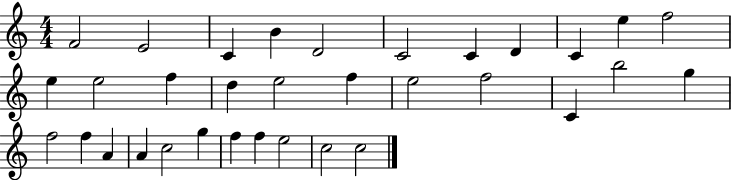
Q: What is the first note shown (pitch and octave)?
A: F4